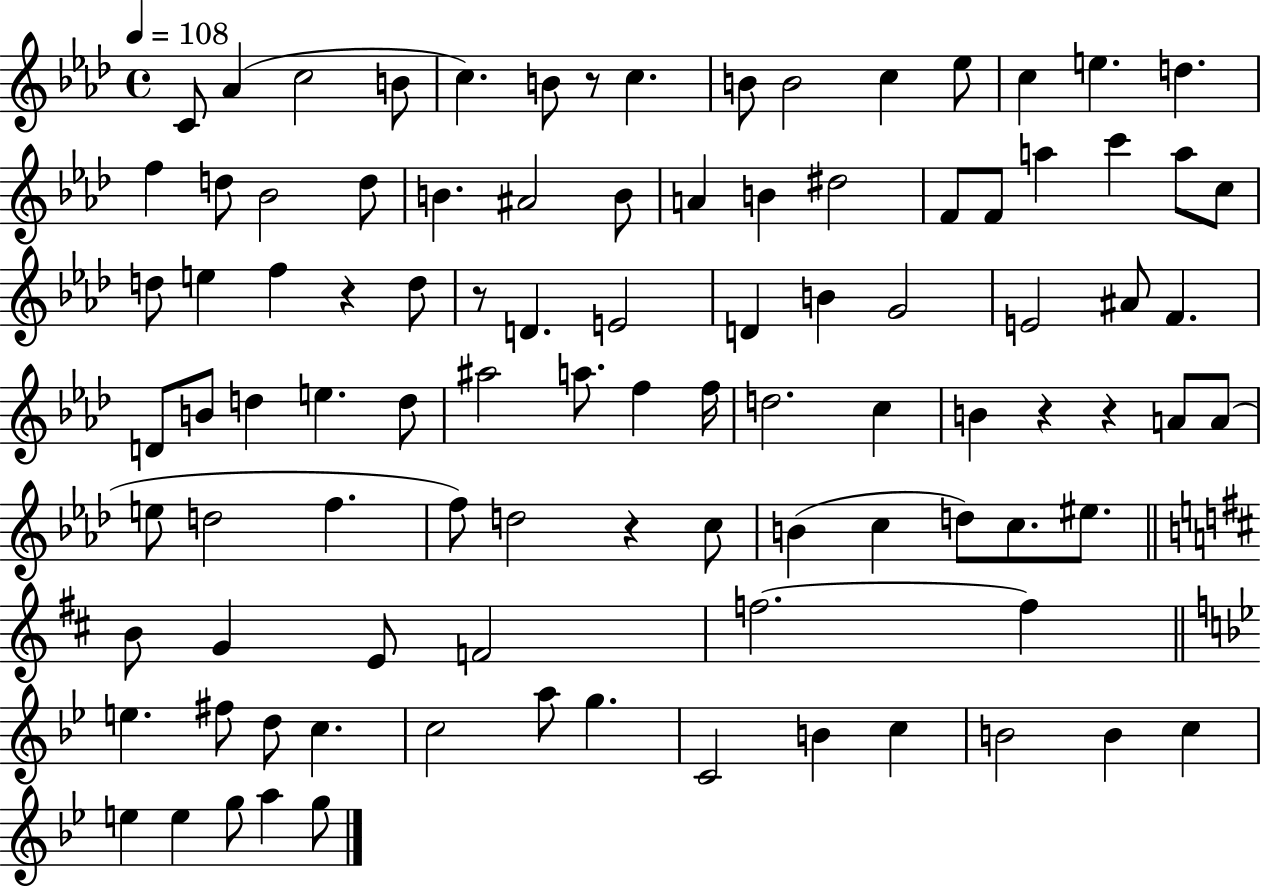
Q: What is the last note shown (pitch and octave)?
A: G5